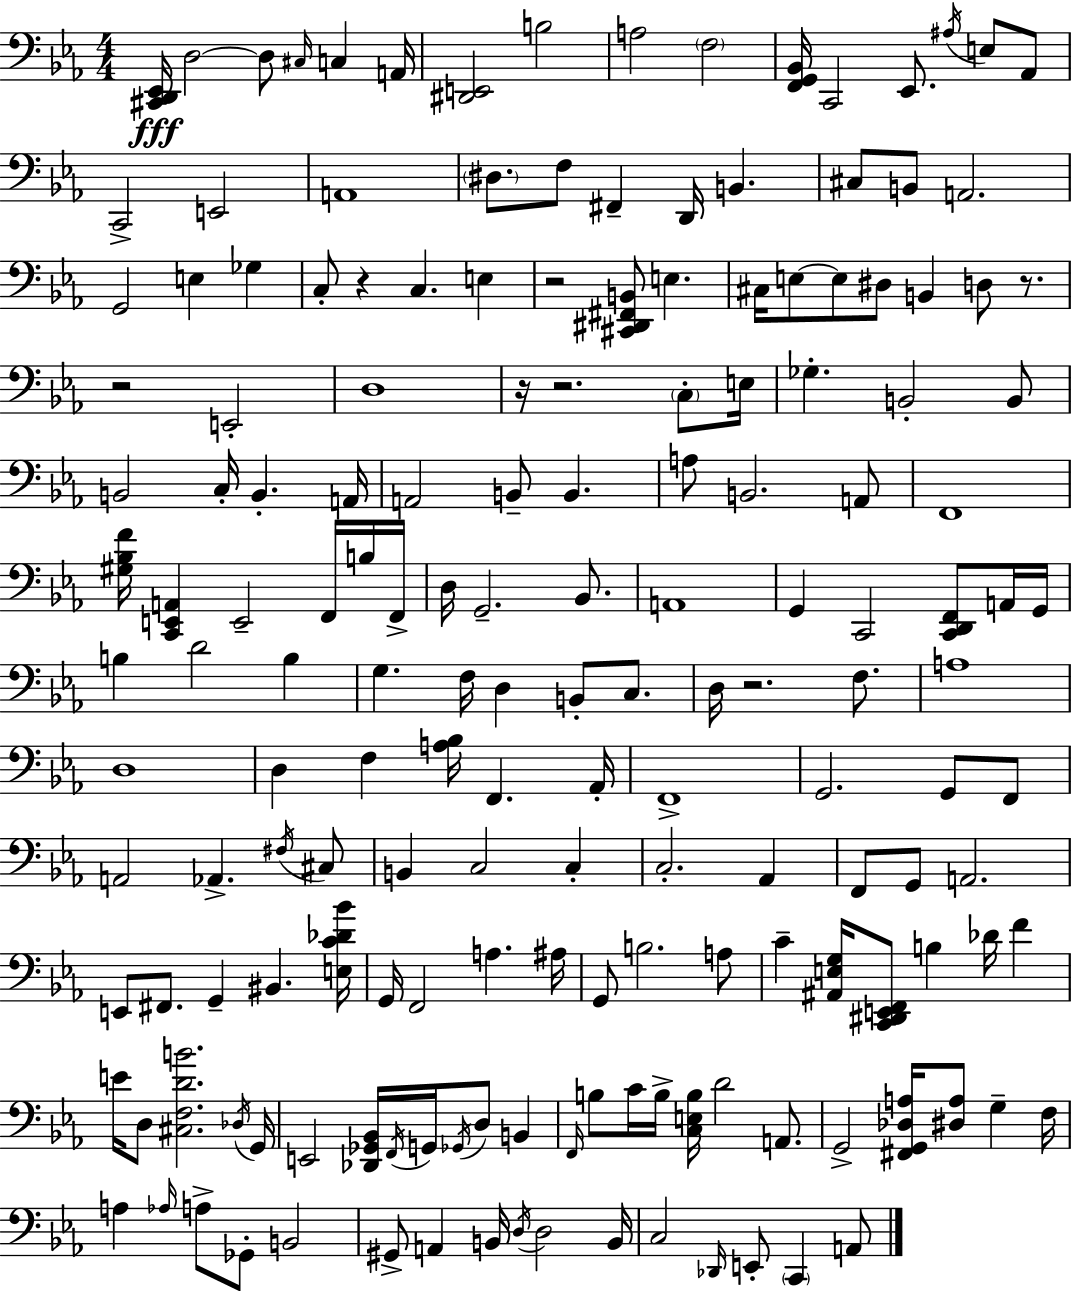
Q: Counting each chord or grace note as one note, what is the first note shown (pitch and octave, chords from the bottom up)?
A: [C#2,D2,Eb2]